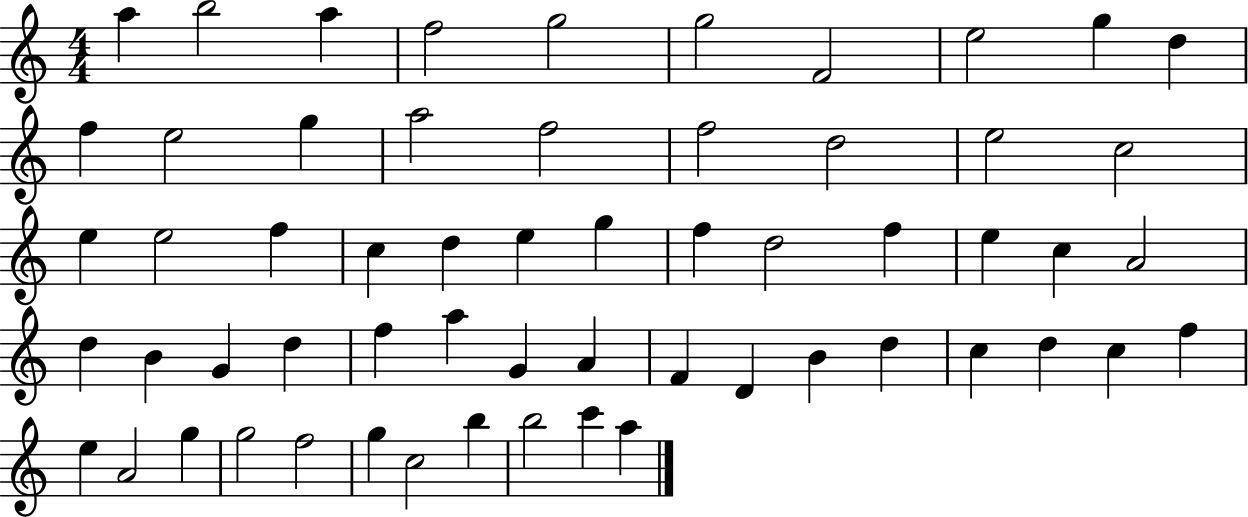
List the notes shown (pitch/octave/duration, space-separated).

A5/q B5/h A5/q F5/h G5/h G5/h F4/h E5/h G5/q D5/q F5/q E5/h G5/q A5/h F5/h F5/h D5/h E5/h C5/h E5/q E5/h F5/q C5/q D5/q E5/q G5/q F5/q D5/h F5/q E5/q C5/q A4/h D5/q B4/q G4/q D5/q F5/q A5/q G4/q A4/q F4/q D4/q B4/q D5/q C5/q D5/q C5/q F5/q E5/q A4/h G5/q G5/h F5/h G5/q C5/h B5/q B5/h C6/q A5/q